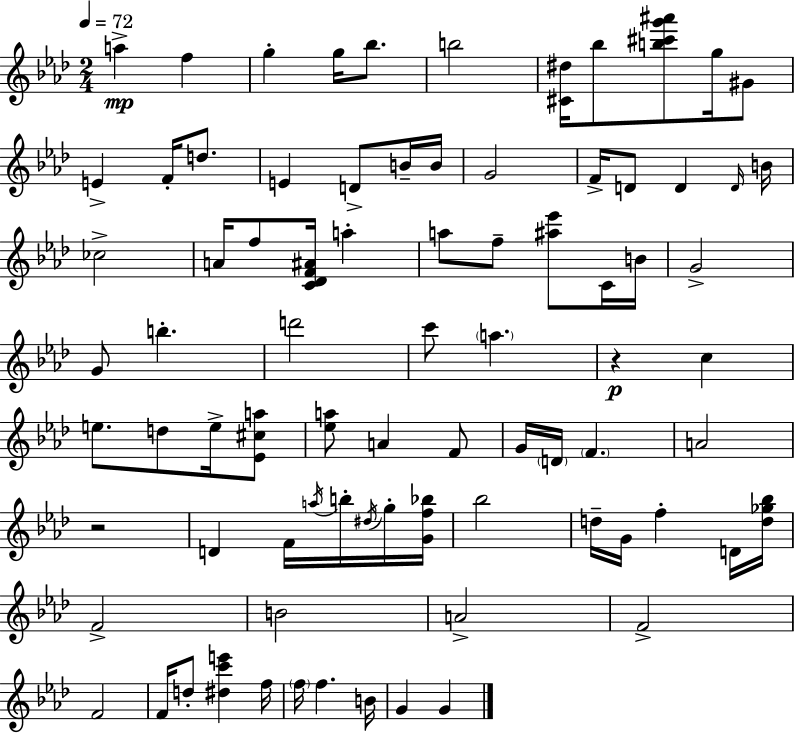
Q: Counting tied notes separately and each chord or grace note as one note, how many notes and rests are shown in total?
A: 81